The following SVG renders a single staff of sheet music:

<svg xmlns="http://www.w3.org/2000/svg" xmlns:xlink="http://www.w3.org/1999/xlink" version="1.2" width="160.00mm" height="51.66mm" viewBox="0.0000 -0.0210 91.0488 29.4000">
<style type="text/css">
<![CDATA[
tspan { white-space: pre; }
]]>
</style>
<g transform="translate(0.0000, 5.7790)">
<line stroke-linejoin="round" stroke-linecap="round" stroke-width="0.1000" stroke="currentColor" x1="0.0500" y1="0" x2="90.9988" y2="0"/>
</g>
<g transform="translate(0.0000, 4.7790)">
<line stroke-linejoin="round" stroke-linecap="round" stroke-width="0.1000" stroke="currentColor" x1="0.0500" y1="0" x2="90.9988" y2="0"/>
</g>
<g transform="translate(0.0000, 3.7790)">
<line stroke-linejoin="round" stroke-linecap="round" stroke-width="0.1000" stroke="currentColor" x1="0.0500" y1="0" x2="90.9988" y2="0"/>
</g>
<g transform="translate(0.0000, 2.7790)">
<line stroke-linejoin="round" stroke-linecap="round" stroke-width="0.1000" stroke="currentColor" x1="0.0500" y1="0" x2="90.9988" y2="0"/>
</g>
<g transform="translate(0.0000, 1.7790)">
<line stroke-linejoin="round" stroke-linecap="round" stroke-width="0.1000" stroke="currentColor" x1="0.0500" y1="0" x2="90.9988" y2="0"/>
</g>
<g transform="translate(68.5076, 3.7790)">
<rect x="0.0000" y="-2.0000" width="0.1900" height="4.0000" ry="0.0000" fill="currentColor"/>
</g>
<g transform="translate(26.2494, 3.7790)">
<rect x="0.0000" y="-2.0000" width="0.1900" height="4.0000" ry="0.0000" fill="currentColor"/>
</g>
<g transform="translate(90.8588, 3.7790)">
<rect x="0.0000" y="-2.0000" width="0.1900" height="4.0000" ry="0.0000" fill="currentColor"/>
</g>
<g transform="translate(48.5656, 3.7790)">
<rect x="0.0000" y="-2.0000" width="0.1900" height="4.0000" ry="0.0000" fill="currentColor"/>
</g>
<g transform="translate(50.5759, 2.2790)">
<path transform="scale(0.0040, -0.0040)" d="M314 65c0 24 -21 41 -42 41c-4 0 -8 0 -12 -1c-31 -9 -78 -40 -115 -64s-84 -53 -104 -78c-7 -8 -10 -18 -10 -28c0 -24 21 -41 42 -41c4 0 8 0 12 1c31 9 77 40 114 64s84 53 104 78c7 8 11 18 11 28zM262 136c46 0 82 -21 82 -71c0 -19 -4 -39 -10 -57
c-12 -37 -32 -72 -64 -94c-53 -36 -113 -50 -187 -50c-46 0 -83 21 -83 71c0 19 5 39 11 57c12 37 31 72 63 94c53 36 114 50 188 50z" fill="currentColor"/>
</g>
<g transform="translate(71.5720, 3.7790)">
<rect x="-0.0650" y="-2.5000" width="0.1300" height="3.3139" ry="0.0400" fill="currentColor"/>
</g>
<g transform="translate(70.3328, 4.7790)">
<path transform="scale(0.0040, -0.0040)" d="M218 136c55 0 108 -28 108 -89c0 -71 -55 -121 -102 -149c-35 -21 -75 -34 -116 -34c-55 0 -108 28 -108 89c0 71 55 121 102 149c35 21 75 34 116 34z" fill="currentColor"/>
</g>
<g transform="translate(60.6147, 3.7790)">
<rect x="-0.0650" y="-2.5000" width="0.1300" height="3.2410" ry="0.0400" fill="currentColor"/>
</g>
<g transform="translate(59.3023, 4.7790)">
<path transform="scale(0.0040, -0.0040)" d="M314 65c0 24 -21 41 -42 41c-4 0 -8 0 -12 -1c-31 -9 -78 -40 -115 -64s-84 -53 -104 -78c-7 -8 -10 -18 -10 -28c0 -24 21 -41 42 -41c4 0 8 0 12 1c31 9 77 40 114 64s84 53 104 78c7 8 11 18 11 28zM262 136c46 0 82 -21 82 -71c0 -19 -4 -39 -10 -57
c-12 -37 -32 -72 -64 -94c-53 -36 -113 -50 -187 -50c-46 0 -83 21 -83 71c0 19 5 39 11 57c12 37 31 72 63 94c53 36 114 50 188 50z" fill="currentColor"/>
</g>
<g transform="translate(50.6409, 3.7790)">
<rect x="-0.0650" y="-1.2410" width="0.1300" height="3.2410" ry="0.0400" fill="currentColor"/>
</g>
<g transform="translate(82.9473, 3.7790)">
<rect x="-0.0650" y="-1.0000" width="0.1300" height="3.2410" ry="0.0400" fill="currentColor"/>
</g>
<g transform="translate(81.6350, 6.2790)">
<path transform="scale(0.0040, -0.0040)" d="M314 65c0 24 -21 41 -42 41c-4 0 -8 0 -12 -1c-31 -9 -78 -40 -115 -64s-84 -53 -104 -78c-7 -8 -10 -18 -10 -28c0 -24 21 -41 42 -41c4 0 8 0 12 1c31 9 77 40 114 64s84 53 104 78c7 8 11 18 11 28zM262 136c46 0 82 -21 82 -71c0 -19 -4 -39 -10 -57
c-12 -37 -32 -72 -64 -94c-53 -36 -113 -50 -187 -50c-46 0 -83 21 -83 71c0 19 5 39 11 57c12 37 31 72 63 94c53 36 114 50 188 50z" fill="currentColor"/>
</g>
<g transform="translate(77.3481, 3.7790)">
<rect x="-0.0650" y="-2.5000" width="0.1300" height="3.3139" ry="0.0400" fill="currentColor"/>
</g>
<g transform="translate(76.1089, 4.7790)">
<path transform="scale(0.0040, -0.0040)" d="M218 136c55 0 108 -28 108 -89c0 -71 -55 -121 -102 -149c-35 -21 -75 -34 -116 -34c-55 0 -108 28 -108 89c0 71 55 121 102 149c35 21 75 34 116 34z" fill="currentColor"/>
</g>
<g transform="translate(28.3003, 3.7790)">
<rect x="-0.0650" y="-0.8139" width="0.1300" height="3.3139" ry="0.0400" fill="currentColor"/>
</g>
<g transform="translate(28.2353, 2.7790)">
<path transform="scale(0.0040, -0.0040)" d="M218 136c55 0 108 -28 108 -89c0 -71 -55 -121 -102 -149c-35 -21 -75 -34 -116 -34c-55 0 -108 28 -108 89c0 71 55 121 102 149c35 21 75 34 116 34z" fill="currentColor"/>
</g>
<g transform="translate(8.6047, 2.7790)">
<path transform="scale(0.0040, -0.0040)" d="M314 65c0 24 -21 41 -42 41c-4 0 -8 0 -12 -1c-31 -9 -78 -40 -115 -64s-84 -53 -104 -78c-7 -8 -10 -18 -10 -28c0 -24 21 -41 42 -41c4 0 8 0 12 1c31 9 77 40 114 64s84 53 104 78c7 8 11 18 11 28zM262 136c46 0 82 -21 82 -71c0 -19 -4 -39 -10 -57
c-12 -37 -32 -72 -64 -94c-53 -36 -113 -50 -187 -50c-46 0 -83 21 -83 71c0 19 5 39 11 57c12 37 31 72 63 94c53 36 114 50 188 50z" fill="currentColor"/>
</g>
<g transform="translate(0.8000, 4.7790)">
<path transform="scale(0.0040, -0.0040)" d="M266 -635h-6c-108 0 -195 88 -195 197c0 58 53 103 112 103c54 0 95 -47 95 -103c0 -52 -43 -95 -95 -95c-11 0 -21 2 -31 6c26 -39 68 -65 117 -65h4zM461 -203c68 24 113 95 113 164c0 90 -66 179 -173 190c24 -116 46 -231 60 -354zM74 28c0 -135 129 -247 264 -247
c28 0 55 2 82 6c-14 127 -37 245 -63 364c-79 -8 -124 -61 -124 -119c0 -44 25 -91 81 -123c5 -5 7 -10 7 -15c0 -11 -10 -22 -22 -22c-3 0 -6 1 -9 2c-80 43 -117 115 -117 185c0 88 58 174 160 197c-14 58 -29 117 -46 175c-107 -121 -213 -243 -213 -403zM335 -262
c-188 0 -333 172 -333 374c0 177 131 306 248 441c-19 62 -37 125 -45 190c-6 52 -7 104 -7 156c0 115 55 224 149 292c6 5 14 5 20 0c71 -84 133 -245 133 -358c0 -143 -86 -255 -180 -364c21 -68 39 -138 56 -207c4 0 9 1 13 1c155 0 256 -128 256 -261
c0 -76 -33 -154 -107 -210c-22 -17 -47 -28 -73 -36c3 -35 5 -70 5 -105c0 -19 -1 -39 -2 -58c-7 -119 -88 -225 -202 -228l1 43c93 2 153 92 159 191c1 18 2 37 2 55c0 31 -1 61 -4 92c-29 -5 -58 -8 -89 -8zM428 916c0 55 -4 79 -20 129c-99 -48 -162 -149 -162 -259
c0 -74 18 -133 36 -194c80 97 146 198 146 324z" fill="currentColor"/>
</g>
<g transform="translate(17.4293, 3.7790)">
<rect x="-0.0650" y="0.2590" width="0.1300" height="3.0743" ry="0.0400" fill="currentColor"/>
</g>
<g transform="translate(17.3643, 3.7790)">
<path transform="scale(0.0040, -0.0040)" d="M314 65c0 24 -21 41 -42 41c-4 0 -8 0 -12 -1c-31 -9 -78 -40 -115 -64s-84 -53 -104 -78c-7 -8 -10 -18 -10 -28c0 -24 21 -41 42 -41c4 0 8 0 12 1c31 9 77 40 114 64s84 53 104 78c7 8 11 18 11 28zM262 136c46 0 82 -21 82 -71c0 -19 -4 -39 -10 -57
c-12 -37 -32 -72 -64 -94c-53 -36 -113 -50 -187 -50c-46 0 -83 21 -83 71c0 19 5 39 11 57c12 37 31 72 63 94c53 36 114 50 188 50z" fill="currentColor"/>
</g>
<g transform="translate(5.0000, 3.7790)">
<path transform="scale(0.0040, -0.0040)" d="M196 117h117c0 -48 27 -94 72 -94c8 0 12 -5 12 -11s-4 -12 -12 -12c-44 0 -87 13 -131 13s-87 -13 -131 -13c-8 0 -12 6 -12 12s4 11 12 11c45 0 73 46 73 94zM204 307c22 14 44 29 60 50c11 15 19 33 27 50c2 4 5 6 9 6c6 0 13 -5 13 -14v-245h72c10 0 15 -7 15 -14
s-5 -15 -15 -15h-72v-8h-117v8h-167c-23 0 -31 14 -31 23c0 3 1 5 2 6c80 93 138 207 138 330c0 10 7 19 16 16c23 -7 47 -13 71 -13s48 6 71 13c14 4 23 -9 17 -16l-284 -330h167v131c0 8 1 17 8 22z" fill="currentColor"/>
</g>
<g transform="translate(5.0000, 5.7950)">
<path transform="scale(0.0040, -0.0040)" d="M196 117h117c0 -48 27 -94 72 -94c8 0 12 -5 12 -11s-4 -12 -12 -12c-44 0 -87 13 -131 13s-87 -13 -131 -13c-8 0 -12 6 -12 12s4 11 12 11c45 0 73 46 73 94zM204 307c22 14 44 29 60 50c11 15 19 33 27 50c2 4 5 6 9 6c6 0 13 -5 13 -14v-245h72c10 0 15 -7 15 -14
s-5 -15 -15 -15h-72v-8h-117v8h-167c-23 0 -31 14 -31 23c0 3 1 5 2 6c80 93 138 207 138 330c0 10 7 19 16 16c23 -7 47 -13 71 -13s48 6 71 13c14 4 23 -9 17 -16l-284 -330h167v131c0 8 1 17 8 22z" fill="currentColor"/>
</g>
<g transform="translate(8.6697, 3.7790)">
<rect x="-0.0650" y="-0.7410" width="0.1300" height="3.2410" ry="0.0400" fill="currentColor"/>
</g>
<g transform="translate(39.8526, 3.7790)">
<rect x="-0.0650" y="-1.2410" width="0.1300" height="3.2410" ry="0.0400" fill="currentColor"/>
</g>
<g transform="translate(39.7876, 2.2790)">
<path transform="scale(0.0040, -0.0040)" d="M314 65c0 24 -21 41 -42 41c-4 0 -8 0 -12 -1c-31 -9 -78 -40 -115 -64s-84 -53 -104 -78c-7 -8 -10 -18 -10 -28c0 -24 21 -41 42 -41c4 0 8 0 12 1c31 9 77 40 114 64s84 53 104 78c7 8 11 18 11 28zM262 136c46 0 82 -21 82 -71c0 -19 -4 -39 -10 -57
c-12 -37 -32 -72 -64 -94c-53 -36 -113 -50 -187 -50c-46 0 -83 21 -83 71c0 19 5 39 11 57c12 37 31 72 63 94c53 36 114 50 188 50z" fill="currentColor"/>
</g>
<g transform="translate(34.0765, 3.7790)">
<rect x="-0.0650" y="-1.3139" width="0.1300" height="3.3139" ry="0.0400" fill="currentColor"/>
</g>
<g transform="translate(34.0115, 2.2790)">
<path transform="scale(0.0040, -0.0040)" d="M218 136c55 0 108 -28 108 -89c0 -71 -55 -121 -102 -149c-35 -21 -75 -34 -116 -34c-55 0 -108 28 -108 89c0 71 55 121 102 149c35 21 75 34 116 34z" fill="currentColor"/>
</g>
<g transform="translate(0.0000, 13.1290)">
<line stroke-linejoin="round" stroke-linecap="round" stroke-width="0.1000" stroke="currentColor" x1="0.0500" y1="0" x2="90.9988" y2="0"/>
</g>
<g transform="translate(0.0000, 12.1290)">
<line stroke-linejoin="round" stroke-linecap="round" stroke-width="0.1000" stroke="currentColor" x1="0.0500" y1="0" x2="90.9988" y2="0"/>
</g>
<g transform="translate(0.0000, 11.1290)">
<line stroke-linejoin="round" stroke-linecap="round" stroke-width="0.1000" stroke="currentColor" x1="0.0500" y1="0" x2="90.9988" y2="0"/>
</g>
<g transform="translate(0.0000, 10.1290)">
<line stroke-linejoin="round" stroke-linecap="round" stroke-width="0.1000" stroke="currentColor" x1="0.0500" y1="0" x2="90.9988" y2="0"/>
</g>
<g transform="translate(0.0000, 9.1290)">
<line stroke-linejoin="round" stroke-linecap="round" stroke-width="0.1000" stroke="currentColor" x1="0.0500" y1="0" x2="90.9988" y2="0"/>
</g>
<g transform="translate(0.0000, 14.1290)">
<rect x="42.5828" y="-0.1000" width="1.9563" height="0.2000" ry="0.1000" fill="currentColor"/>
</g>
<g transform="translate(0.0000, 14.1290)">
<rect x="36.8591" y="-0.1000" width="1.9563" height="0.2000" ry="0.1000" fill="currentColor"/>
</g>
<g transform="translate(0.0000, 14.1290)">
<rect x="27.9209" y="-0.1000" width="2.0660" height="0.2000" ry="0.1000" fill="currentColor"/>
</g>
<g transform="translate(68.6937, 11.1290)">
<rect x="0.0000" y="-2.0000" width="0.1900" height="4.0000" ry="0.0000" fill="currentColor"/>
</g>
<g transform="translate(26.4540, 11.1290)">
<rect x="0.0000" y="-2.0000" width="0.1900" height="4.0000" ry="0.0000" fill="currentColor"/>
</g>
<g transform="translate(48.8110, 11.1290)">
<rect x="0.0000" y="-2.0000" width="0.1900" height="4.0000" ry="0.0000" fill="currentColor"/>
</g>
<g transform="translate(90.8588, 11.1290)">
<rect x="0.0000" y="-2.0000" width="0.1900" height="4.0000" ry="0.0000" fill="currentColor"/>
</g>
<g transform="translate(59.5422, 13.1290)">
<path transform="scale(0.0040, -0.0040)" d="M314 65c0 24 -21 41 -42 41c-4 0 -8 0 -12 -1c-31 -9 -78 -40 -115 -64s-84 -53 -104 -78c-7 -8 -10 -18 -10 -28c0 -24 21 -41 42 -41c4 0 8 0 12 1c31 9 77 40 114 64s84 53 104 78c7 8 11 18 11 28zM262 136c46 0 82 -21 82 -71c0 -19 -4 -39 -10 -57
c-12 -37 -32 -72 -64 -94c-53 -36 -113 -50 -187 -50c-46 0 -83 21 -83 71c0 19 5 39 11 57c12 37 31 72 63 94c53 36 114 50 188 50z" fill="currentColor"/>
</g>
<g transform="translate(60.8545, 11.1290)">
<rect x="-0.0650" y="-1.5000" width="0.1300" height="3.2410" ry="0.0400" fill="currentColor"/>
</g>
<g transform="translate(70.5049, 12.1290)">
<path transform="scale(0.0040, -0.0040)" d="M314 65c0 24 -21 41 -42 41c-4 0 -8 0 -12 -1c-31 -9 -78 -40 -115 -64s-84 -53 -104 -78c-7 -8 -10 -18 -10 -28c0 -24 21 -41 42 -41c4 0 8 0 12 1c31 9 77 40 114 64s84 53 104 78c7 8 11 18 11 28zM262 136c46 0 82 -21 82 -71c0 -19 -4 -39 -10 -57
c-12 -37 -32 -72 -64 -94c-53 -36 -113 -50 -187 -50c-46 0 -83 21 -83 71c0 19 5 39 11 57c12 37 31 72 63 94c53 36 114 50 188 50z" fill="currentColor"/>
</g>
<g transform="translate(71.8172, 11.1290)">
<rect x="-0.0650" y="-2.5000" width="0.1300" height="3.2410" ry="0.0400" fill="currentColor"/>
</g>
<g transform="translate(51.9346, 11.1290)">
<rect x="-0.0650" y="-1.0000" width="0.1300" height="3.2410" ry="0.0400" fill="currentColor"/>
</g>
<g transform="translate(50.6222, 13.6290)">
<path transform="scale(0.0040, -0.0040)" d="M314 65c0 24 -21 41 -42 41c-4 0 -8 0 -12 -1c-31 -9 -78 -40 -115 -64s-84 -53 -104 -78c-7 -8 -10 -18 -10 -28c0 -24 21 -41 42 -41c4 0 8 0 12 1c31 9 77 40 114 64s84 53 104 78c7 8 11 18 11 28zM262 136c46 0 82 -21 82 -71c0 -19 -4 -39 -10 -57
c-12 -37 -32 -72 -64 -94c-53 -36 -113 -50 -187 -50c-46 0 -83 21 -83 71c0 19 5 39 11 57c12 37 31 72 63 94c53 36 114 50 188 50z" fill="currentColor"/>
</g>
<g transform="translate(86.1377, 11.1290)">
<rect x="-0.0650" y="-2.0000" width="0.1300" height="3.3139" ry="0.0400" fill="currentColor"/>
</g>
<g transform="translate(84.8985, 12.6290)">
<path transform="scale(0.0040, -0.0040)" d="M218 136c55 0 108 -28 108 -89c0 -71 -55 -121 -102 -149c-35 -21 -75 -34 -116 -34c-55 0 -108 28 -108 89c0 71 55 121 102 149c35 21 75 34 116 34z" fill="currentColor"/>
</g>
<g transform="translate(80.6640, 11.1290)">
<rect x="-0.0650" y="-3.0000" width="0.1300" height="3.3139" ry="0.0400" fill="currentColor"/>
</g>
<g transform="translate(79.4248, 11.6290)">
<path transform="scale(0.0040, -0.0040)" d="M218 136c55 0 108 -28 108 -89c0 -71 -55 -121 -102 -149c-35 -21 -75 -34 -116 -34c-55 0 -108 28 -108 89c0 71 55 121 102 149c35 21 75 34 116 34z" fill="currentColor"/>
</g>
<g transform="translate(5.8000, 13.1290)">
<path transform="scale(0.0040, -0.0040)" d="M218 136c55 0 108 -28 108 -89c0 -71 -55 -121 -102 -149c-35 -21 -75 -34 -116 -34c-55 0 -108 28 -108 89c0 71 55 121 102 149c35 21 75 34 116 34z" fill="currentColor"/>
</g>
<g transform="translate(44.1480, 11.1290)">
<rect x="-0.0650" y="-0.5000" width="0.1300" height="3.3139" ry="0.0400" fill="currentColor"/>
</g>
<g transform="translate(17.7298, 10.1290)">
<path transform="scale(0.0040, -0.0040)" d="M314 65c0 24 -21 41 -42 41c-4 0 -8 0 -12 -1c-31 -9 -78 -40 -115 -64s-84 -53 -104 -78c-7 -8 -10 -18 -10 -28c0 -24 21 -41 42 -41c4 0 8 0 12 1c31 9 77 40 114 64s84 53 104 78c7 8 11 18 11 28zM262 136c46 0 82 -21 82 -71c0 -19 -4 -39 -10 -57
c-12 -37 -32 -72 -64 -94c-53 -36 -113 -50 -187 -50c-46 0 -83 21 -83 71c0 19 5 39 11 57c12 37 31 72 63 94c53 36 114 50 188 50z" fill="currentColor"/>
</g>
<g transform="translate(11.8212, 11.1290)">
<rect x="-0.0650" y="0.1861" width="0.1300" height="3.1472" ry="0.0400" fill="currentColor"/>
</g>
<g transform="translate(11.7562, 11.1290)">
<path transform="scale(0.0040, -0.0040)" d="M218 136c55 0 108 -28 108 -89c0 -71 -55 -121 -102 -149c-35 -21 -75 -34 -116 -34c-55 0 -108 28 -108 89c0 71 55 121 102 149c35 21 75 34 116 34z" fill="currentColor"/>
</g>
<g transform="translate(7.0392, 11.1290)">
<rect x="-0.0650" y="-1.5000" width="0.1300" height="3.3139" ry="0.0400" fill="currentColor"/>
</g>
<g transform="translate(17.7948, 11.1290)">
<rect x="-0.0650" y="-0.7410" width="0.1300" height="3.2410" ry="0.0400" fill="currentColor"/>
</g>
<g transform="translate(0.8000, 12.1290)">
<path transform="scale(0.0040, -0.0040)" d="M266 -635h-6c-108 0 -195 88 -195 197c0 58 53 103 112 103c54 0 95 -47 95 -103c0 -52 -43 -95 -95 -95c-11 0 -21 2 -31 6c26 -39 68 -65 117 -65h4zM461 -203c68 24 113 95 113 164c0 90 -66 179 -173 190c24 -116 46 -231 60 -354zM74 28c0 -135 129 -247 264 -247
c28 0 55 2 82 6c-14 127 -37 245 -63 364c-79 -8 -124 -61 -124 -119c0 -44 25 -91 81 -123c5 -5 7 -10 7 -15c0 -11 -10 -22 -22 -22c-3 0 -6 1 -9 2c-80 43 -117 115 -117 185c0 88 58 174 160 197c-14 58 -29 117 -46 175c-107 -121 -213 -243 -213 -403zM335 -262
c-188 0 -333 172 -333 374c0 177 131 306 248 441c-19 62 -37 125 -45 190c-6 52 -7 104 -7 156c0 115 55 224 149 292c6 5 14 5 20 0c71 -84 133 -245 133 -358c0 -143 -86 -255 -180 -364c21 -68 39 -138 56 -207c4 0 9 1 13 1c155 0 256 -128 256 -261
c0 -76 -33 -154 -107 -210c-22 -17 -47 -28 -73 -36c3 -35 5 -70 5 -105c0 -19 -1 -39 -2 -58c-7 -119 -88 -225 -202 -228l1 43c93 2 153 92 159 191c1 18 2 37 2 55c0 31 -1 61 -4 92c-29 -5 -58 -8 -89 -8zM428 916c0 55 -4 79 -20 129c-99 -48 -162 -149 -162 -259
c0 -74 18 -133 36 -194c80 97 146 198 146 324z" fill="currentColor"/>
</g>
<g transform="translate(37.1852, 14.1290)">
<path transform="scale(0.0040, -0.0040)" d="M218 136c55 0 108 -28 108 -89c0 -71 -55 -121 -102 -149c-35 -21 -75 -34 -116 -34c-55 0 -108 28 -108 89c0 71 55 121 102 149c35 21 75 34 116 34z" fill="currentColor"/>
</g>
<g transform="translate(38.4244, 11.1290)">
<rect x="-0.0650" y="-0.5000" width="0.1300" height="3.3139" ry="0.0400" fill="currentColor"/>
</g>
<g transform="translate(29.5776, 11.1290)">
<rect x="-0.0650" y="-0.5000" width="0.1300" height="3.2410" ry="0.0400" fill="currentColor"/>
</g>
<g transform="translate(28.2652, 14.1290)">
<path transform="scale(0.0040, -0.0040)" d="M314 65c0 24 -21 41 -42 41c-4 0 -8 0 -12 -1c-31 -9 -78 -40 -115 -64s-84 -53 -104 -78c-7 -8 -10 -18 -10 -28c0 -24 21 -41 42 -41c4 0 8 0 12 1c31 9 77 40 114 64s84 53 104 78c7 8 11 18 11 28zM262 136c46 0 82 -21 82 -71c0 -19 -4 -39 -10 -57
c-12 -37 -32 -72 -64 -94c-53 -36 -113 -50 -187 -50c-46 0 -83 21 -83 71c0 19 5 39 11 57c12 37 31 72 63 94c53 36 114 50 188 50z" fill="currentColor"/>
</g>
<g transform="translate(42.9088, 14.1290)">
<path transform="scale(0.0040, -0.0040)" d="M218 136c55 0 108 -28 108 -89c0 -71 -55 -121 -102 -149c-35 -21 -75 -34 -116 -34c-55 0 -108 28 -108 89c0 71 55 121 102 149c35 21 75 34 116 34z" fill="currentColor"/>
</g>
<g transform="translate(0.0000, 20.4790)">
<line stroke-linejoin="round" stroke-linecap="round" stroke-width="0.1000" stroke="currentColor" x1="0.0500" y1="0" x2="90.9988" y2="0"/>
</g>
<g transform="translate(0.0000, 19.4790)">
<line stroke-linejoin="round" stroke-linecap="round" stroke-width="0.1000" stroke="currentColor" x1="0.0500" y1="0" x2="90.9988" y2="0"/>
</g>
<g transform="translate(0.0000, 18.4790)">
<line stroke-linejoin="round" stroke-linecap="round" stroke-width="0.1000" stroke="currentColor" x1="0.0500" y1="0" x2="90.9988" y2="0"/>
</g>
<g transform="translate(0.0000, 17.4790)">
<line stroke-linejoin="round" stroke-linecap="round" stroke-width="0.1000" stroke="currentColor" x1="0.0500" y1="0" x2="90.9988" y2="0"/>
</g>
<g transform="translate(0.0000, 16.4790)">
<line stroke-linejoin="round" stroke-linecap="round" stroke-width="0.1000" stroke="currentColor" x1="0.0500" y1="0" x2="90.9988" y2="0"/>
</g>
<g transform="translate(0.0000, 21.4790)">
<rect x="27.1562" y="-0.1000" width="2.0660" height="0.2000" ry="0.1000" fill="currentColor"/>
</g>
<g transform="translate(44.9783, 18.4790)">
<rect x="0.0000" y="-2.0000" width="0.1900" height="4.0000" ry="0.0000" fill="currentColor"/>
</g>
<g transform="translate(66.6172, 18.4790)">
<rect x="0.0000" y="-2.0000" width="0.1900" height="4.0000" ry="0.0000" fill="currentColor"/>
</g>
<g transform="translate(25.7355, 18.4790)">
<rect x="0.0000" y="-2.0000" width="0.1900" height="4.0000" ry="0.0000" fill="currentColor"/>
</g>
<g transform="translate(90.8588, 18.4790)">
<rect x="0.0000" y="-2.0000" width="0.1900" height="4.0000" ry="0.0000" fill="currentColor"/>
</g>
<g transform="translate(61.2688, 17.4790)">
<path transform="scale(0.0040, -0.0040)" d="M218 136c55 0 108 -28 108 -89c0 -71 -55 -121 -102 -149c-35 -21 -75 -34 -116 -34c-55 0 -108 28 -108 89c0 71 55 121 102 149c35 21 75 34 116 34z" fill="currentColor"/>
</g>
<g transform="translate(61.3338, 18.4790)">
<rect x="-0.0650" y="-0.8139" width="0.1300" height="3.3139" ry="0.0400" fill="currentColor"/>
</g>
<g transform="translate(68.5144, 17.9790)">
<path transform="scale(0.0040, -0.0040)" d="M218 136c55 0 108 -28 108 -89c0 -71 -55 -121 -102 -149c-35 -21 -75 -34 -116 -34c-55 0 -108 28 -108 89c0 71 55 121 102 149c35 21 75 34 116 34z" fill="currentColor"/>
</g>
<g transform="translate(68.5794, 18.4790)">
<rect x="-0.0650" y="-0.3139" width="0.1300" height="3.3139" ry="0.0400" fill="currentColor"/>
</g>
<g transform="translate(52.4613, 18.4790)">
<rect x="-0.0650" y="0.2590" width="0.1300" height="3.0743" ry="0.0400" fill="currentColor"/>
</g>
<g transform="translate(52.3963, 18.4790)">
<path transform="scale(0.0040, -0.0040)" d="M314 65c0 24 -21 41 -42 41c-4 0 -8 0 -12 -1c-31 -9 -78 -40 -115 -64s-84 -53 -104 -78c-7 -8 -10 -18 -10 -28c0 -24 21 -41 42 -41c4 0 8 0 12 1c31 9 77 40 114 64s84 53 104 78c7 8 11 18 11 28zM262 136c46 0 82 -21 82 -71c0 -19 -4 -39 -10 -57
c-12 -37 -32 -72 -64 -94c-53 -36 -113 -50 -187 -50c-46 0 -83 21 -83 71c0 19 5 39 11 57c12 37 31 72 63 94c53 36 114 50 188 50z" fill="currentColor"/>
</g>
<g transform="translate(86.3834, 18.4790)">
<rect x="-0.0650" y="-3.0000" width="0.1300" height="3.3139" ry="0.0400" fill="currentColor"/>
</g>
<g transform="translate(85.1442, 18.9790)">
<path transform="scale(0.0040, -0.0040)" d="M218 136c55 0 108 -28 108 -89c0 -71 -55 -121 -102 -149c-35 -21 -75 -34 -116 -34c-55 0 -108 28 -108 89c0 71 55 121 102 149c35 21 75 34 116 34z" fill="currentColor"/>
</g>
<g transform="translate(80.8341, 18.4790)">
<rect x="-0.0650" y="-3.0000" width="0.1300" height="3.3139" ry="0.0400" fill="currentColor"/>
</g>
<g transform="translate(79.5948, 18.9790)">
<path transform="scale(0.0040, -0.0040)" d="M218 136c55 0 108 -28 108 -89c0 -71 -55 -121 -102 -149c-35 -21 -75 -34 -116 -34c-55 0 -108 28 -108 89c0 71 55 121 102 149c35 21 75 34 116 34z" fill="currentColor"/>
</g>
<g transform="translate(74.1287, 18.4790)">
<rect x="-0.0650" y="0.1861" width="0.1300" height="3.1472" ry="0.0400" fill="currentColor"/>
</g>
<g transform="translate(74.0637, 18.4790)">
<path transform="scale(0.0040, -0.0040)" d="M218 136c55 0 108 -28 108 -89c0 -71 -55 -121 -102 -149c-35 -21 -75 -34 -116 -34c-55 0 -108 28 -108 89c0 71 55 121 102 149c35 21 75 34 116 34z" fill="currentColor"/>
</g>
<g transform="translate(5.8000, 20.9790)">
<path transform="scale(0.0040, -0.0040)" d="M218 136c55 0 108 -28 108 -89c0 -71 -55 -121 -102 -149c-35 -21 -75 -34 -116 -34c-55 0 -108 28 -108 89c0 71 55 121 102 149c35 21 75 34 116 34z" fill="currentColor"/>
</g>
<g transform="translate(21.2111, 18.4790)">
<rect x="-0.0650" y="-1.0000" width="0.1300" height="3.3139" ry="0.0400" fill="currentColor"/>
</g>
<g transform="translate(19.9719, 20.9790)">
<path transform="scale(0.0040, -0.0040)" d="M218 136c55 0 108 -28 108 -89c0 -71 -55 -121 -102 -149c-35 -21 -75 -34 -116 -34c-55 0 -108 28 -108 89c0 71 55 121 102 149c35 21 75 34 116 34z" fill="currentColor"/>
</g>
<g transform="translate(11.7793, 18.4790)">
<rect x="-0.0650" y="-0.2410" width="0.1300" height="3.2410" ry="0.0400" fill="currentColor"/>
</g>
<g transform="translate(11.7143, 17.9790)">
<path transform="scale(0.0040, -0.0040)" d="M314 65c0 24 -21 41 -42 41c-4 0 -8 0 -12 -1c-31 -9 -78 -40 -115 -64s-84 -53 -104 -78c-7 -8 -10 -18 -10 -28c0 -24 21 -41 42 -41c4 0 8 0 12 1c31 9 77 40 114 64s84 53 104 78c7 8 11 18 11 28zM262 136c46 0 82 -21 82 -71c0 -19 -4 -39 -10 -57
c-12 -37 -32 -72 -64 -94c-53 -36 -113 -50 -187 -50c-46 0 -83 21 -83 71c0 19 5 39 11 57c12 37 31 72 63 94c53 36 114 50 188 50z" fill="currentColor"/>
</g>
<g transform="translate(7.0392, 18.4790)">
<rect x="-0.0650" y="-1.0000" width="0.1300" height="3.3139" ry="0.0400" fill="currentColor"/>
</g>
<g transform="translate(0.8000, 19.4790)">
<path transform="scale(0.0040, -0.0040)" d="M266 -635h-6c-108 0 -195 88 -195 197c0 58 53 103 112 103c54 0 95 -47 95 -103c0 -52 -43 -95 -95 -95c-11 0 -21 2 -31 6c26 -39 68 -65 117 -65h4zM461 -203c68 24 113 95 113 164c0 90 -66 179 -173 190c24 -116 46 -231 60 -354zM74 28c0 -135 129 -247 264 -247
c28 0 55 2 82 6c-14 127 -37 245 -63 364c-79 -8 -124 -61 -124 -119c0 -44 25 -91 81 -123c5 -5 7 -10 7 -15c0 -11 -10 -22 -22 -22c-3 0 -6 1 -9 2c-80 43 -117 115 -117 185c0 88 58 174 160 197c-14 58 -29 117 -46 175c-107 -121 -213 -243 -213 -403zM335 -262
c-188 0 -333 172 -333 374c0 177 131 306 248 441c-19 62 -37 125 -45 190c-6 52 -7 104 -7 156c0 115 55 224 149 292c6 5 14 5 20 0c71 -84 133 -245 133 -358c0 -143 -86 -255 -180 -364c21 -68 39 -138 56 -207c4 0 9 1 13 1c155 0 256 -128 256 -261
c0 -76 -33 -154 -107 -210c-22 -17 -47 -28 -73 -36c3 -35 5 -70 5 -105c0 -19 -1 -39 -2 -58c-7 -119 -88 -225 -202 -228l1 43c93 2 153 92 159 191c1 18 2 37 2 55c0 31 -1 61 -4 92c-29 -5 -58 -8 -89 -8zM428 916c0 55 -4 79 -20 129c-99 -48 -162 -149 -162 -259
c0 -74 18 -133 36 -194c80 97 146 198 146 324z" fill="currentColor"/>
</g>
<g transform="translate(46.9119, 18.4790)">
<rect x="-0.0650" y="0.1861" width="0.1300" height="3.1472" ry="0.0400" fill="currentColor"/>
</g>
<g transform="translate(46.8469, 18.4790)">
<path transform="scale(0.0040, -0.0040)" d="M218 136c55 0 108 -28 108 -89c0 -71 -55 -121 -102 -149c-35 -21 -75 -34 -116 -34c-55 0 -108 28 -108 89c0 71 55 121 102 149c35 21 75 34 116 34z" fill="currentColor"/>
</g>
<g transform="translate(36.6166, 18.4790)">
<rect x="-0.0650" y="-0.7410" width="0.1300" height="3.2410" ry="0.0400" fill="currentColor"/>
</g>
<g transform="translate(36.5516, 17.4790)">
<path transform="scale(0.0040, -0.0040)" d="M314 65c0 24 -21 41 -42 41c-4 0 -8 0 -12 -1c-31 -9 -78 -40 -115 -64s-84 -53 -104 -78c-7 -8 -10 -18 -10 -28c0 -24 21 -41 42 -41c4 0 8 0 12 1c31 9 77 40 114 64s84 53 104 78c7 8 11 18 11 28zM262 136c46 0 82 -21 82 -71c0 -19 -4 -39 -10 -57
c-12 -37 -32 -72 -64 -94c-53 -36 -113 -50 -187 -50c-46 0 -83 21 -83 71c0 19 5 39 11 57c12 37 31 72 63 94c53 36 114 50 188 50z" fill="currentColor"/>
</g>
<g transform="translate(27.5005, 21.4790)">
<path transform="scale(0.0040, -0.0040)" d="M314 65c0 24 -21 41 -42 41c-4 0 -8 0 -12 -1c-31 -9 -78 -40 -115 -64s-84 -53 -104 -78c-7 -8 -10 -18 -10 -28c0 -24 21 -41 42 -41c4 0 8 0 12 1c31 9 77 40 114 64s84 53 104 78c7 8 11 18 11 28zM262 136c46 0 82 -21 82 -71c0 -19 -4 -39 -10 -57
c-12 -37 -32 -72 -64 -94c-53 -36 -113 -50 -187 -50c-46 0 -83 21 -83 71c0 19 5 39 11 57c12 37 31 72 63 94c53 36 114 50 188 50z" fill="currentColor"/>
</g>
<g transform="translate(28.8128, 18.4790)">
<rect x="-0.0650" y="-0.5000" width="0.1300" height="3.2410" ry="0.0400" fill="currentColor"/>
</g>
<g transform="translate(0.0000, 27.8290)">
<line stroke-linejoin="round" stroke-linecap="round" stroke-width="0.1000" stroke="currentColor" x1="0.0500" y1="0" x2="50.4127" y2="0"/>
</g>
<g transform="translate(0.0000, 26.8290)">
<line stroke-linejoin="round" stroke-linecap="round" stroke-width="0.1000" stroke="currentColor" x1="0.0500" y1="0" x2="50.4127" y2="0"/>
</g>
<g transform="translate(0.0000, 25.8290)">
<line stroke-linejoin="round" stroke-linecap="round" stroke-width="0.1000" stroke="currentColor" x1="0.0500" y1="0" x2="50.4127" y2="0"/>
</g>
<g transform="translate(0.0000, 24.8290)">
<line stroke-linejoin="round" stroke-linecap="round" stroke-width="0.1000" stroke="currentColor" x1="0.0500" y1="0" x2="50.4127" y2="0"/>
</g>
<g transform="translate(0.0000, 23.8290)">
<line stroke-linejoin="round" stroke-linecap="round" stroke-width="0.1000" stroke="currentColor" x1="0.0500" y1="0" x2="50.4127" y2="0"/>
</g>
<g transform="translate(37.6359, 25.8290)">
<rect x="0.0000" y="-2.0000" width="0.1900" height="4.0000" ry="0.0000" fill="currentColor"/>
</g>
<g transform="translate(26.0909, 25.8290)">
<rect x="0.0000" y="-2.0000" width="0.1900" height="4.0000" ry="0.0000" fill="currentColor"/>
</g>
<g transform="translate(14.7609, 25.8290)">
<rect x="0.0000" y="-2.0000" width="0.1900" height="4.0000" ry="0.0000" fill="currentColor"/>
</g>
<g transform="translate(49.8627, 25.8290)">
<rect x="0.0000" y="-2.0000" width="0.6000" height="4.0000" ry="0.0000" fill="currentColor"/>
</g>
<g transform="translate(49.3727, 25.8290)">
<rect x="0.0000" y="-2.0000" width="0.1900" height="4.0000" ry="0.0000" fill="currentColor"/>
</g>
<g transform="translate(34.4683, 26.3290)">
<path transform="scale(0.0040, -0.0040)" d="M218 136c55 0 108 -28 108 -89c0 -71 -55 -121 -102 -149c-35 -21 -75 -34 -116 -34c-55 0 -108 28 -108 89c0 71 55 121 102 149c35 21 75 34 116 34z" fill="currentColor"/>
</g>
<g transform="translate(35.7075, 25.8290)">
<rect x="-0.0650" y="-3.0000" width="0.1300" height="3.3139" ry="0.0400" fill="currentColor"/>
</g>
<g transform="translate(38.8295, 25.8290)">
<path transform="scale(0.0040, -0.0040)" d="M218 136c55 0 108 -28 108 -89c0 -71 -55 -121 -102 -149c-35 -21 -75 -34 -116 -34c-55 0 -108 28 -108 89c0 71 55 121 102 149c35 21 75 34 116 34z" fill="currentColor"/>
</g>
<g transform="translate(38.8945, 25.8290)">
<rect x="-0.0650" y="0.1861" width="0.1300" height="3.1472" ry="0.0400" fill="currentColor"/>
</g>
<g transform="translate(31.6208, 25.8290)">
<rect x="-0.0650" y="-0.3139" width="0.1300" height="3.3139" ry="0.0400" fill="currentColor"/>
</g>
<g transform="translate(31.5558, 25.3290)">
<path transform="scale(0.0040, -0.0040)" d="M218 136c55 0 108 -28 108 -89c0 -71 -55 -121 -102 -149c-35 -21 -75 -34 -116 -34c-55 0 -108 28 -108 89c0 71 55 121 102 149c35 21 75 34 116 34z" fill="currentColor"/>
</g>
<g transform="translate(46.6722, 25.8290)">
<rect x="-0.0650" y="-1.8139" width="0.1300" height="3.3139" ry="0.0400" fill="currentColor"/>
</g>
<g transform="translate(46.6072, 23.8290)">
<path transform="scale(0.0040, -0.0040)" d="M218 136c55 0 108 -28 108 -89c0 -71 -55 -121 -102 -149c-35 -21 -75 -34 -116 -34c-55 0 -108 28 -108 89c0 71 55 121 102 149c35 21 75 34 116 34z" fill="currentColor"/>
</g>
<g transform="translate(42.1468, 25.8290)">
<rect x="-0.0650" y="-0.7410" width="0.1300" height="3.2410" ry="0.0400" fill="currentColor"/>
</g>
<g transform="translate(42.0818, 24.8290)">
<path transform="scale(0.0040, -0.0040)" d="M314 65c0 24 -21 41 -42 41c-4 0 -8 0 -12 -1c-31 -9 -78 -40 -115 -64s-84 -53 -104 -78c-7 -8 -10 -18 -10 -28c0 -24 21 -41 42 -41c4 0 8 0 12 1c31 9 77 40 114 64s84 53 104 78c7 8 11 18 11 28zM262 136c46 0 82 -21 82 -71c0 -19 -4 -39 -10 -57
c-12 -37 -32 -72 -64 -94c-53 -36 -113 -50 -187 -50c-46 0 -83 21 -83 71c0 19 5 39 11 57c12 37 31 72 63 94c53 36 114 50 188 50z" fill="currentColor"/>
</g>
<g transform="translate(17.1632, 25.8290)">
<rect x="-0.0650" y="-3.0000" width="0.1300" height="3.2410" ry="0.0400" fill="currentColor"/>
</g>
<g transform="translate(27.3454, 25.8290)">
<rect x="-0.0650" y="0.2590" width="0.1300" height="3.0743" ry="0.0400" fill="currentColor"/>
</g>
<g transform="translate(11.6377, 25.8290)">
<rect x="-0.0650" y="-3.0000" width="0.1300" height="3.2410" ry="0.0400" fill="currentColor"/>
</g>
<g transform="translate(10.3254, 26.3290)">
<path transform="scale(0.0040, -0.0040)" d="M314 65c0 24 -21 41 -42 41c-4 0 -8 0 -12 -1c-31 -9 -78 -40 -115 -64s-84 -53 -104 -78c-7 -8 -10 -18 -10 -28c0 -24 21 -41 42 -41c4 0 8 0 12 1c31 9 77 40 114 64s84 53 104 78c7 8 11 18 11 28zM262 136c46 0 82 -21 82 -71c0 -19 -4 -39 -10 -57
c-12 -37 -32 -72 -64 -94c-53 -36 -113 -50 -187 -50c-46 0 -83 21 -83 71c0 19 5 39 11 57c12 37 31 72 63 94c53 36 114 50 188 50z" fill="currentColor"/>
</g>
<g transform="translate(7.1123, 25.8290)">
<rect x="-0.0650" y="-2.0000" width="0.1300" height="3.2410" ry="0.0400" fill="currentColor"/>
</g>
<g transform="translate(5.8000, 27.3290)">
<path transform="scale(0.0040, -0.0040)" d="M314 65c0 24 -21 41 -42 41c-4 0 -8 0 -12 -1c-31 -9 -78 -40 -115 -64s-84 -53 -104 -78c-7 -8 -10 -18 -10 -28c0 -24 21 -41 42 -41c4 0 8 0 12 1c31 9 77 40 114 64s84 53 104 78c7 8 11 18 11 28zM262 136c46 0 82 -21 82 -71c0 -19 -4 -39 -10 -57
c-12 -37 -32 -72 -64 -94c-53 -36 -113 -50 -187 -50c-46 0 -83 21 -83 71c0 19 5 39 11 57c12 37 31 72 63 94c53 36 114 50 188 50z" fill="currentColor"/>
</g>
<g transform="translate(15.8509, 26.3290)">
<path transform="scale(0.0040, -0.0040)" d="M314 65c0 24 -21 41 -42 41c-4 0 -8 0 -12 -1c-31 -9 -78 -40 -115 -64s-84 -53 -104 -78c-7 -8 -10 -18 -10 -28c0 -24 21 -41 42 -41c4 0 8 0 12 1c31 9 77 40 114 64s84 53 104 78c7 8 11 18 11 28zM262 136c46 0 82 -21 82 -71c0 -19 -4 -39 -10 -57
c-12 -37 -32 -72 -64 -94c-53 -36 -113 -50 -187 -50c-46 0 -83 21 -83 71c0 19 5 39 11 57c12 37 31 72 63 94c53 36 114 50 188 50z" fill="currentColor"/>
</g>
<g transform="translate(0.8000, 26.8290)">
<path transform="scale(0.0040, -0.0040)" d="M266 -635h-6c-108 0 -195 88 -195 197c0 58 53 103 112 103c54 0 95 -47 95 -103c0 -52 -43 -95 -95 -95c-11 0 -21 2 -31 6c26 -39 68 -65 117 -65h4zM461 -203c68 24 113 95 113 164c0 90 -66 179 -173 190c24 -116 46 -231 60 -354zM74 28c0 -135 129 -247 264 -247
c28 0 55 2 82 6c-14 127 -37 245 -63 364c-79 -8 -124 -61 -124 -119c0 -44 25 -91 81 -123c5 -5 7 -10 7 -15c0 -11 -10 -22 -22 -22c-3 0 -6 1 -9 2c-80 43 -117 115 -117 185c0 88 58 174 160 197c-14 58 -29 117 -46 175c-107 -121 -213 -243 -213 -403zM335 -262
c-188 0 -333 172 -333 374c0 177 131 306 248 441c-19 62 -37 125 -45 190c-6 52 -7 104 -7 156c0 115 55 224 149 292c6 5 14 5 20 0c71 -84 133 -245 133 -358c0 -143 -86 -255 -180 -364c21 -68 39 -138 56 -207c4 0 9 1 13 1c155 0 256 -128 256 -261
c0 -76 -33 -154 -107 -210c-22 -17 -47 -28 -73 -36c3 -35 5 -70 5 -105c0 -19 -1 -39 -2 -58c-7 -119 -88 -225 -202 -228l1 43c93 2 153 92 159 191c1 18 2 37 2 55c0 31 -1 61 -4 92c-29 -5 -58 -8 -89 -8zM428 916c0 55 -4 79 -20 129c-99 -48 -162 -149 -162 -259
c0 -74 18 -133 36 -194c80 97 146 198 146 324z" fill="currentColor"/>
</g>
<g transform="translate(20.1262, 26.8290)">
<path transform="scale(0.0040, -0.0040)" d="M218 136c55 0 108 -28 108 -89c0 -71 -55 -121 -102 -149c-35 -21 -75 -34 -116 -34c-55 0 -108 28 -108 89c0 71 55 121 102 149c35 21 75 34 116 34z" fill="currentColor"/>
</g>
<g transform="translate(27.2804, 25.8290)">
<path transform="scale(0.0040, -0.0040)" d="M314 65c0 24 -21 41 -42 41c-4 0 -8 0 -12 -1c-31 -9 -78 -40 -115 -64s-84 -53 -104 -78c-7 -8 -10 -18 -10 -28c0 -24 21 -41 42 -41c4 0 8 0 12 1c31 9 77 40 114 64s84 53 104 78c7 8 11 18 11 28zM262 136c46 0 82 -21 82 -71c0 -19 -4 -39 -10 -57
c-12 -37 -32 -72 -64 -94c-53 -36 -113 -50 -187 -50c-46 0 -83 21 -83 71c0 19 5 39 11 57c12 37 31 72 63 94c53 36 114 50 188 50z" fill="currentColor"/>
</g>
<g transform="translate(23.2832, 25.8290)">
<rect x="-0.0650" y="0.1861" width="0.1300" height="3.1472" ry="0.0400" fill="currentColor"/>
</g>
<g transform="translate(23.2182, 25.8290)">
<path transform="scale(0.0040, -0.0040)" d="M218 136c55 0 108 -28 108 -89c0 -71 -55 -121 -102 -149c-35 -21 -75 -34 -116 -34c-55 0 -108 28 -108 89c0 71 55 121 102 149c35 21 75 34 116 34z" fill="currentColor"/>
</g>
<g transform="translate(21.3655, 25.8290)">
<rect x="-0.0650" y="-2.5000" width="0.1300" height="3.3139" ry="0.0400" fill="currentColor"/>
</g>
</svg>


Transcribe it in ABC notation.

X:1
T:
M:4/4
L:1/8
K:C
d4 B4 | d2 e2 e4 | e4 G4 | G2 G2 D4 |
E2 B2 d4 | C4 C2 C2 | D4 E4 | G4 A2 F2 |
D2 c4 D2 | C4 d4 | B2 B4 d2 | c2 B2 A2 A2 |
F4 A4 | A4 G2 B2 | B4 c2 A2 | B2 d4 f2 |]